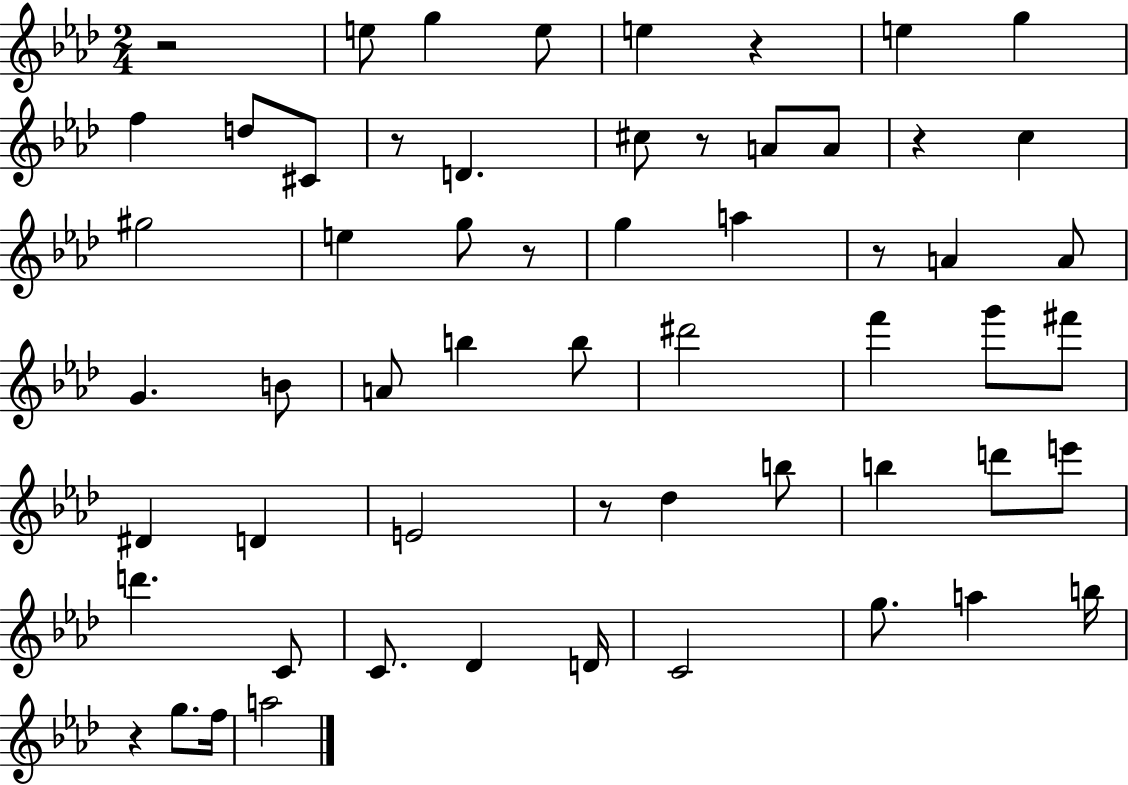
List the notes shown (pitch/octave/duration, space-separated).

R/h E5/e G5/q E5/e E5/q R/q E5/q G5/q F5/q D5/e C#4/e R/e D4/q. C#5/e R/e A4/e A4/e R/q C5/q G#5/h E5/q G5/e R/e G5/q A5/q R/e A4/q A4/e G4/q. B4/e A4/e B5/q B5/e D#6/h F6/q G6/e F#6/e D#4/q D4/q E4/h R/e Db5/q B5/e B5/q D6/e E6/e D6/q. C4/e C4/e. Db4/q D4/s C4/h G5/e. A5/q B5/s R/q G5/e. F5/s A5/h